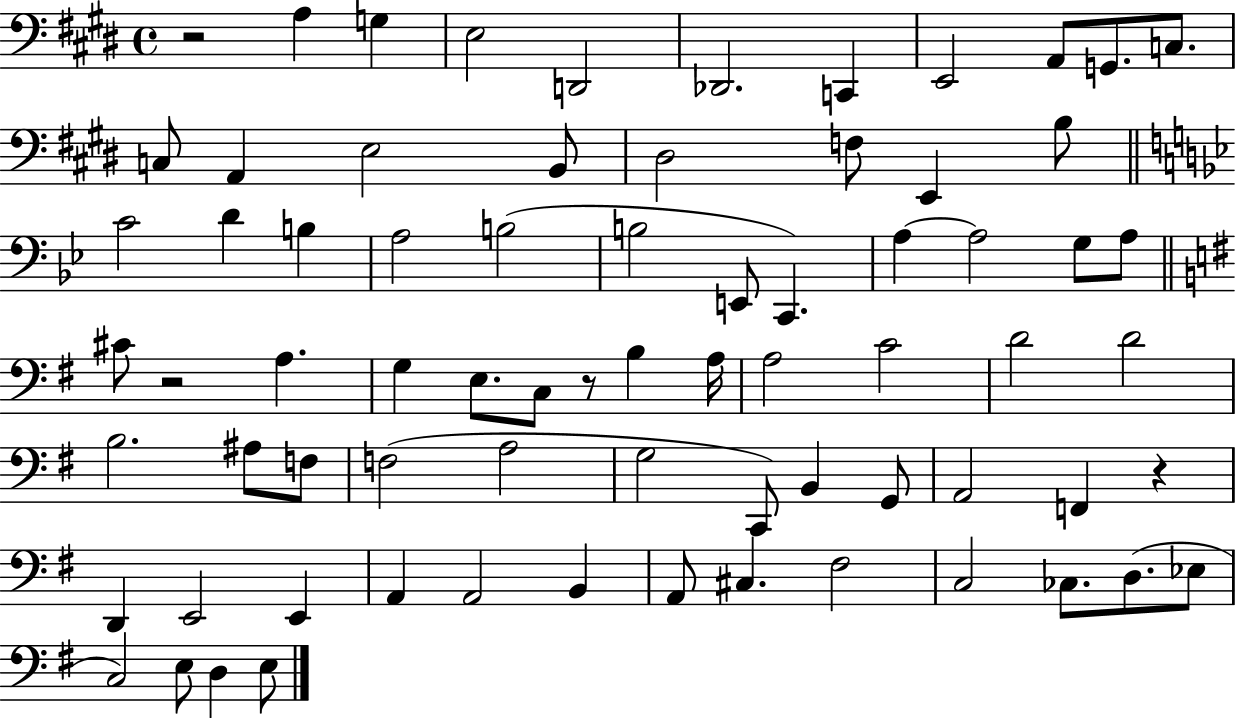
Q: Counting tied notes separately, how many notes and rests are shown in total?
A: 73